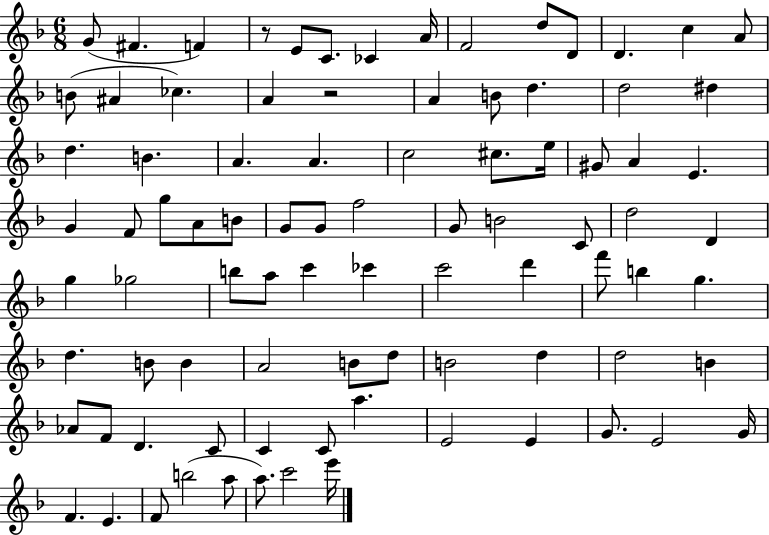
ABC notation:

X:1
T:
M:6/8
L:1/8
K:F
(G ^F3 =F2) | z E C3/2 _C2 A/2 | F4 d D | D3 c2 A |
(=B ^A2 _c3) | A2 z4 | A2 =B d3 | d4 ^d2 |
d3 =B3 | A3 A3 | c4 ^c3/2 e/2 | ^G A2 E3 |
G2 F g A =B | G G f4 | G =B4 C | d4 D2 |
g2 _g4 | =b a c'2 _c'2 | c'4 d'2 | f' =b2 g3 |
d3 =B =B2 | A4 =B d | =B4 d2 | d4 =B2 |
_A F D3 C | C2 C a3 | E4 E2 | G3/2 E4 G/2 |
F3 E3 | F (=b4 a | a3/2) c'4 e'/2 |]